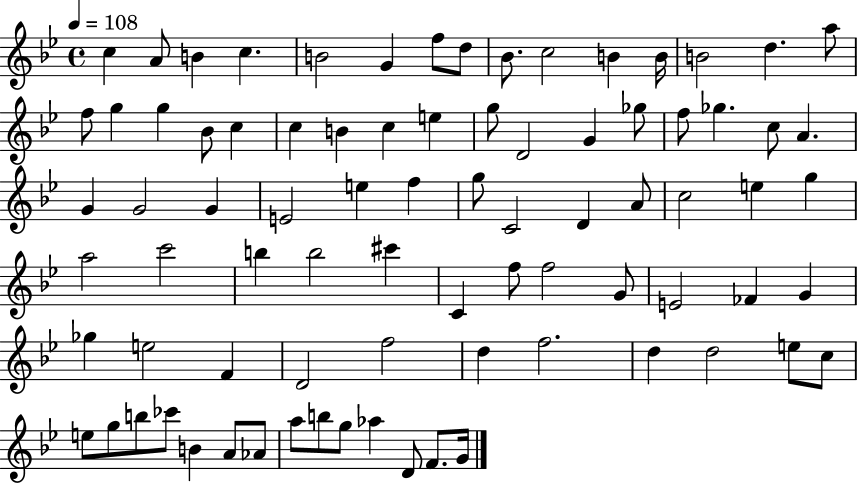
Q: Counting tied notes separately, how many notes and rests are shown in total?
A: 82